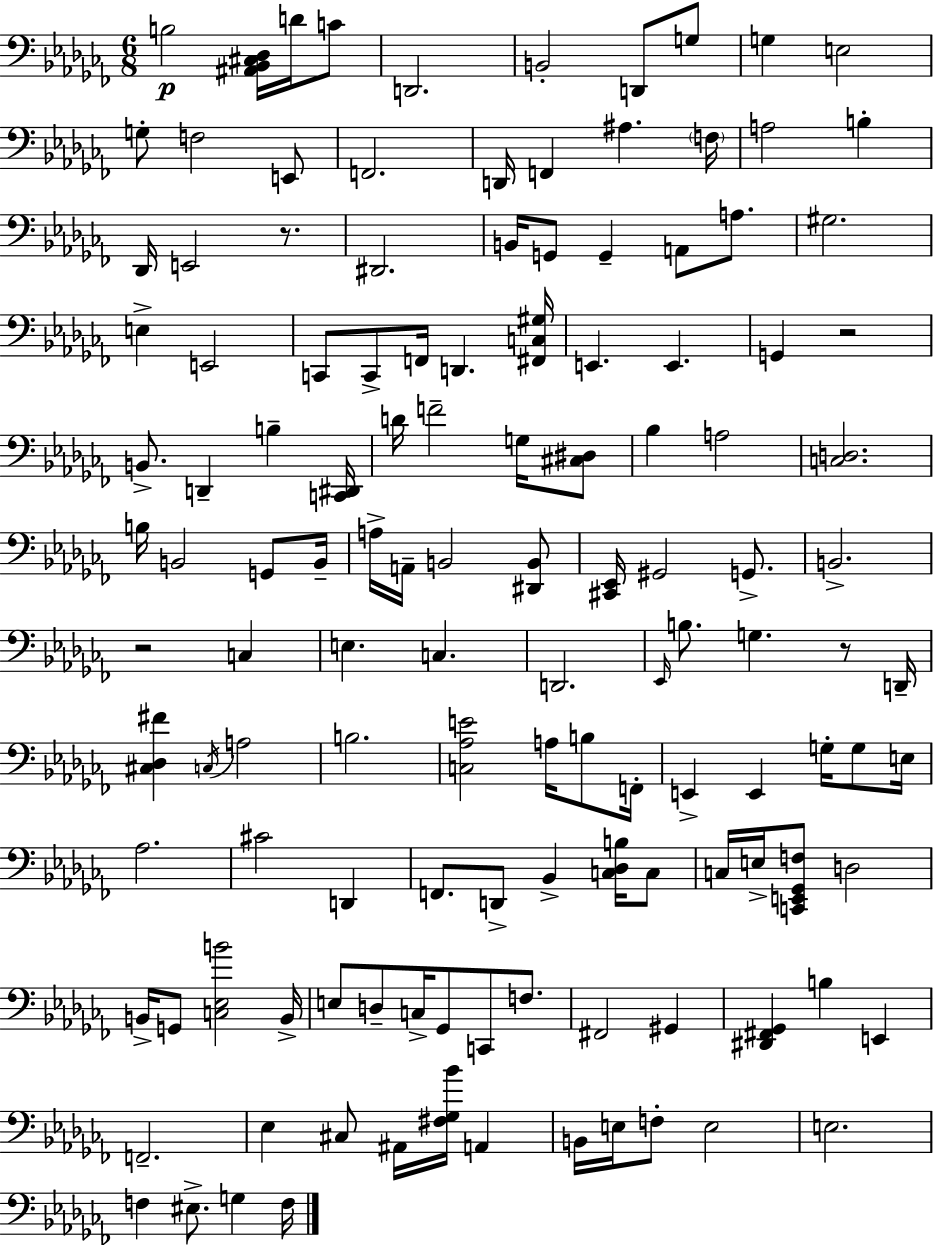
X:1
T:
M:6/8
L:1/8
K:Abm clef=bass
!p!=B,4 [^A,,_B,,^C,D,]/2 =D/2 =C | =D,,6 | .=B,,4 =D,, =G, | =G,2 =E,4 |
.=G, =F,4 =E,, | =F,,6 | =D,,/2 =F,,2 ^A,3 =F,/2 | =A,4 .=B,2 |
D,,/2 =E,,4 z3/2 | ^D,,6 | =B,,/2 =G,, !tenuto!=G,,2 =A,, =A,3/2 | ^G,6 |
!accent!=E,2 =E,,4 | =C,, !accent!=C,, =F,,/2 =D,,3 [^F,,=C,^G,]/2 | =E,,3 =E,,3 | =G,,2 z4 |
!accent!=B,,3/2 !tenuto!=D,,2 !tenuto!=B,2 [=C,,^D,,]/2 | =D/2 !tenuto!=F4 =G,/2 [^C,^D,] | B,2 =A,4 | [=C,=D,]6 |
=B,/2 =B,,4 =G,, !tenuto!=B,,/2 | !accent!=A,/2 !tenuto!=A,,/2 =B,,4 [^D,,=B,,] | [^C,,E,,]/2 ^G,,4 !accent!=G,,3/2 | !accent!=B,,6 |
z4 =C,2 | =E,3 =C,3 | =D,,6 | {E,,/2} =B,3/2 =G,3 z !tenuto!=D,,/2 |
[^C,D,^F]2 {/=C,/2} =A,4 | =B,6 | [=C,A,=E]4 =A,/2 =B, .=F,,/2 | !accent!=E,,2 =E,,2 .=G,/2 =G, =E,/2 |
A,6 | ^C4 =D,,2 | =F,,3/2 !accent!=D,, !accent!B,,2 [=C,_D,=B,]/2 =C, | =C,/2 !accent!=E,/2 [=C,,=E,,G,,=F,] =D,4 |
!accent!=B,,/2 =G,, [=C,E,=B]4 !accent!=B,,/2 | =E, !tenuto!=D, !accent!=C,/2 G,, =C,, =F,3/2 | ^F,,4 ^G,,2 | [^D,,^F,,G,,]2 =B,2 =E,,2 |
!tenuto!=F,,6 | E,2 ^C, ^A,,/2 [^F,G,B]/2 =A,,2 | =B,,/2 =E,/2 .=F, =E,4 | =E,6 |
=F,2 !accent!^E,3/2 =G,2 =F,/2 |]